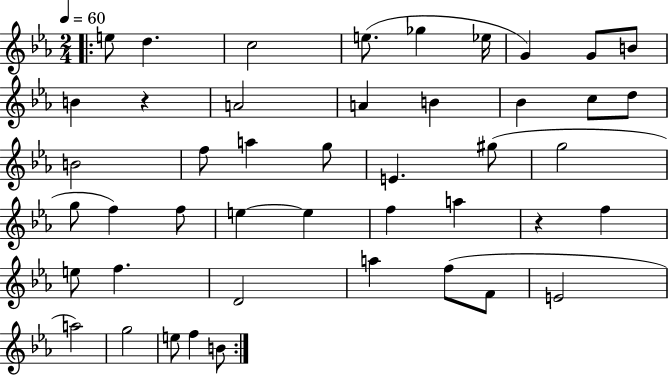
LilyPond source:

{
  \clef treble
  \numericTimeSignature
  \time 2/4
  \key ees \major
  \tempo 4 = 60
  \repeat volta 2 { \bar ".|:" e''8 d''4. | c''2 | e''8.( ges''4 ees''16 | g'4) g'8 b'8 | \break b'4 r4 | a'2 | a'4 b'4 | bes'4 c''8 d''8 | \break b'2 | f''8 a''4 g''8 | e'4. gis''8( | g''2 | \break g''8 f''4) f''8 | e''4~ e''4 | f''4 a''4 | r4 f''4 | \break e''8 f''4. | d'2 | a''4 f''8( f'8 | e'2 | \break a''2) | g''2 | e''8 f''4 b'8 | }
}